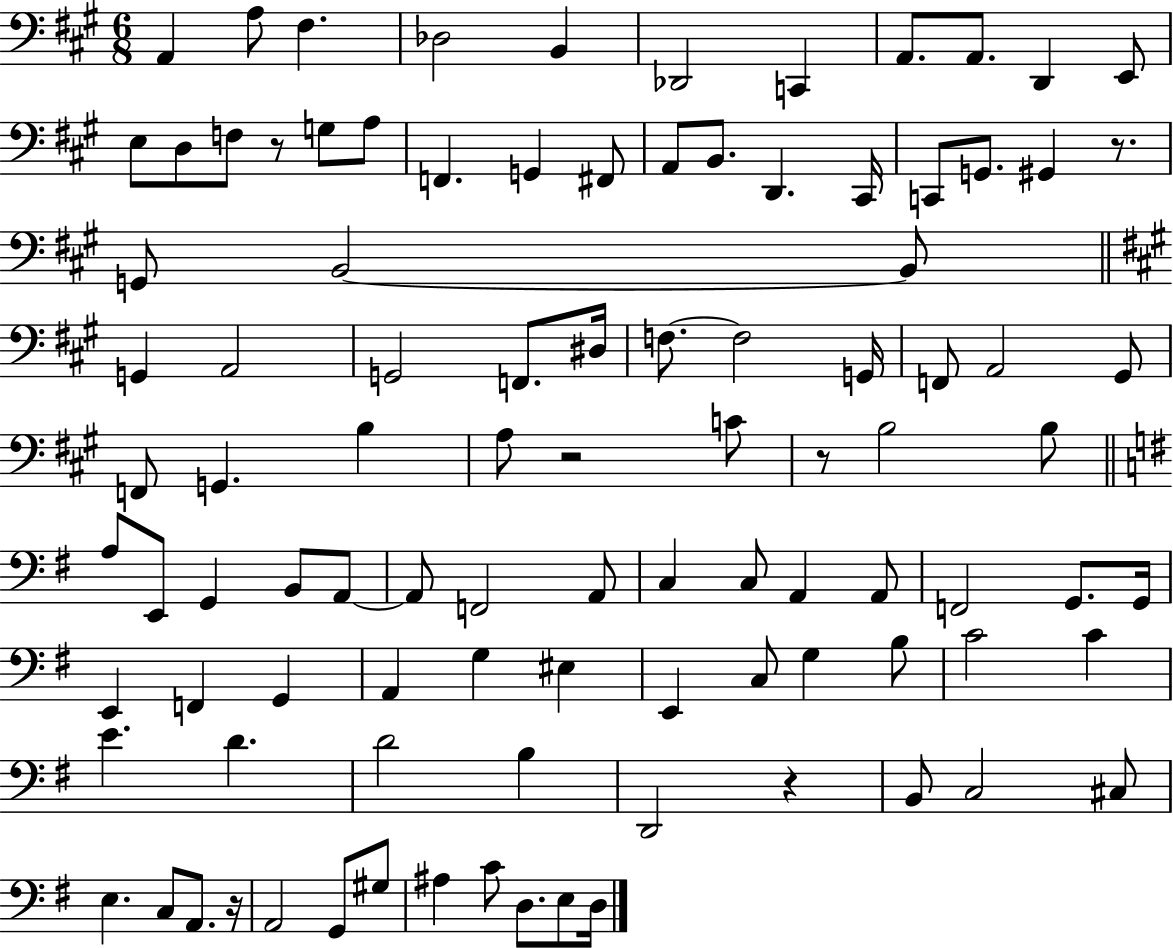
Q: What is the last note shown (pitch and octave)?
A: D3